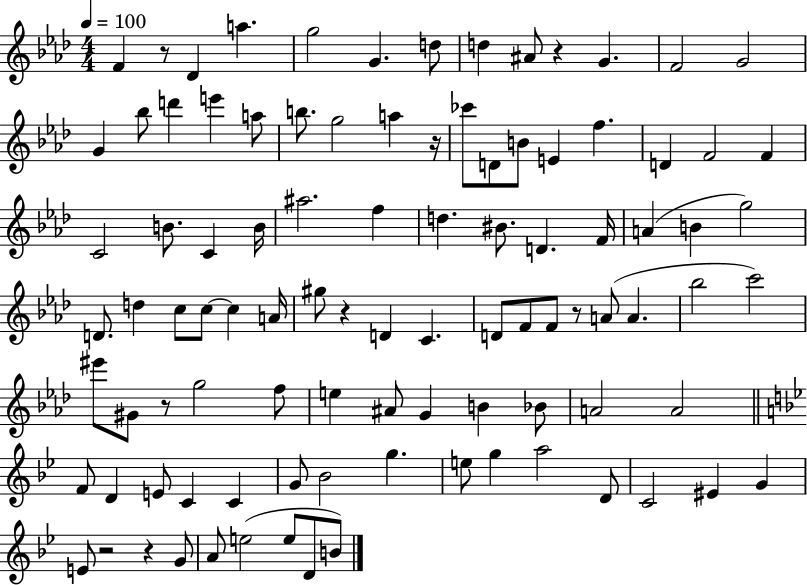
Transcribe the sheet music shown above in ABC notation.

X:1
T:
M:4/4
L:1/8
Q:1/4=100
K:Ab
F2 z D2 =a3 | g4 G3 =d | =d2 ^A z2 G3 | F4 G4 |
G2 b =d'2 =e'2 =a | =b3/2 g4 =a2 z/2 | _c' =D =B =E2 f3 | =D2 F4 F2 |
C4 =B3/2 C2 =B/2 | ^a6 f2 | =d3 ^B3/2 =D3 F/2 | (=A2 =B2 g4) |
=D3/2 =d2 c c- c2 =A/2 | ^g z2 =D2 C3 | =D F F z (=A =A3 | b4 c'4) |
^e' ^G z =g4 f | =e2 ^A G2 =B2 _B | =A4 =A4 ||
K:Gm
F D2 =E C2 C2 | G B4 g3 | =e g2 a4 D | C4 ^E2 G2 |
=E z4 z2 G | A (=e4 =e D =B) |]